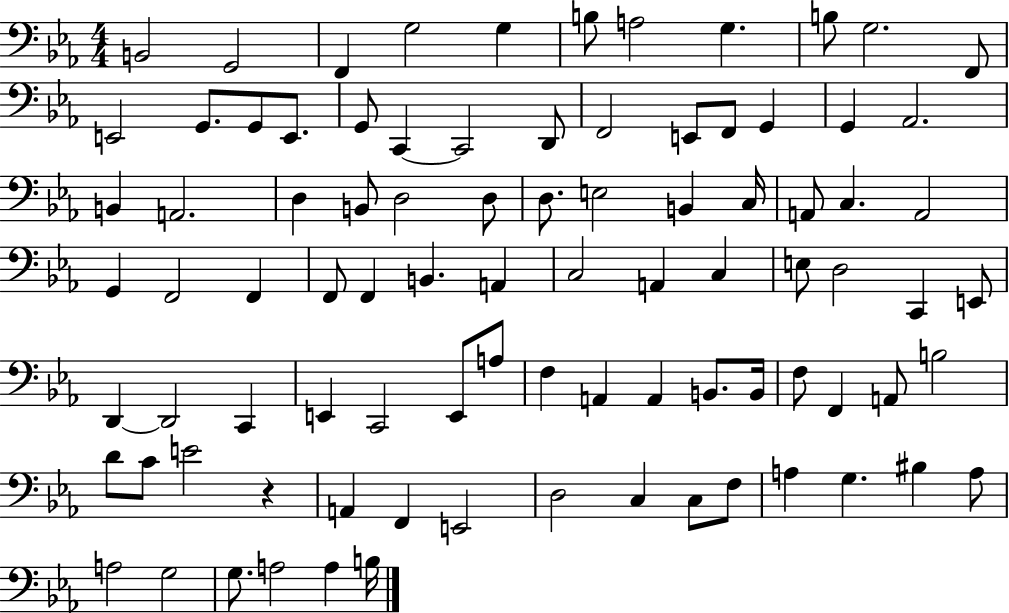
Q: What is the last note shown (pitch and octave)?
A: B3